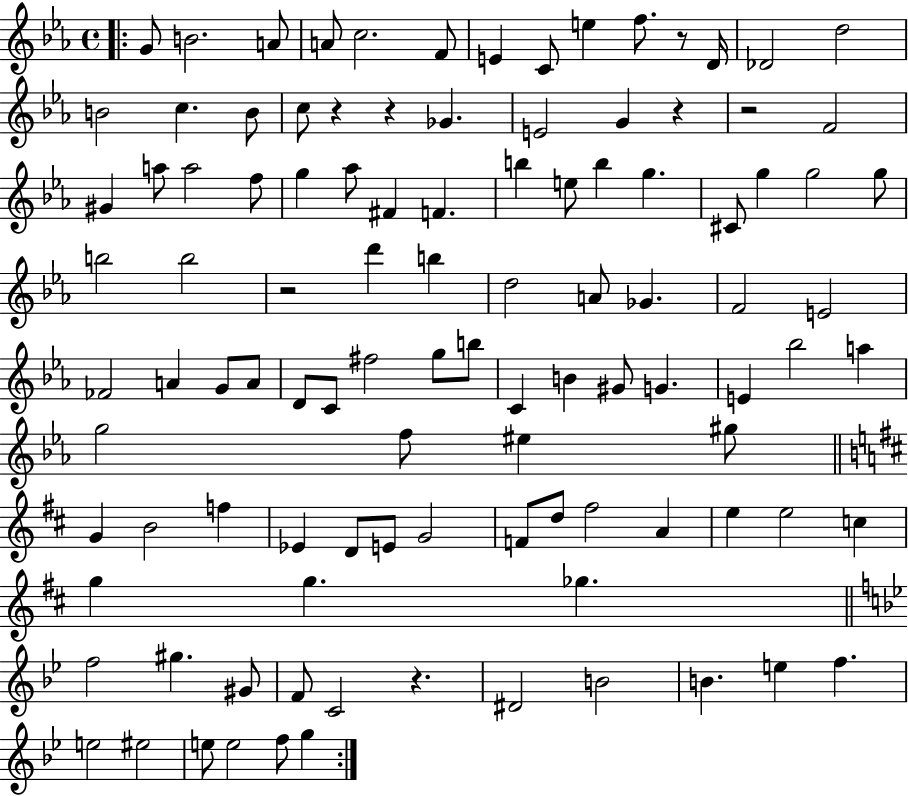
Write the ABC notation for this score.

X:1
T:
M:C
L:1/8
K:Eb
|: G =B6 =A | =A c6 F | =E2 C =e2 f3/2 z D/2 | _D4 =d4 |
=B4 c3 =B | c z2 z2 _G3 | =E4 G2 z2 | z4 F4 |
^G2 =a =a4 f | g2 a ^F2 =F3 | =b2 =e =b2 g3 | ^C g2 g4 g |
=b4 =b4 | z4 d'2 =b2 | d4 =A _G3 | F4 =E4 |
_F4 =A2 G =A | D C ^f4 g =b | C2 =B2 ^G =G3 | =E2 b4 =a2 |
g4 f ^e2 ^g ||
K:D
G2 B4 =f2 | _E2 D =E G4 | =F d ^f4 A2 | e2 e4 =c2 |
g2 g3 _g3 ||
K:Gm
f4 ^g3 ^G | F C4 z3 | ^D4 =B4 | =B3 =e2 f3 |
=e4 ^e4 | =e =e4 f g2 :|